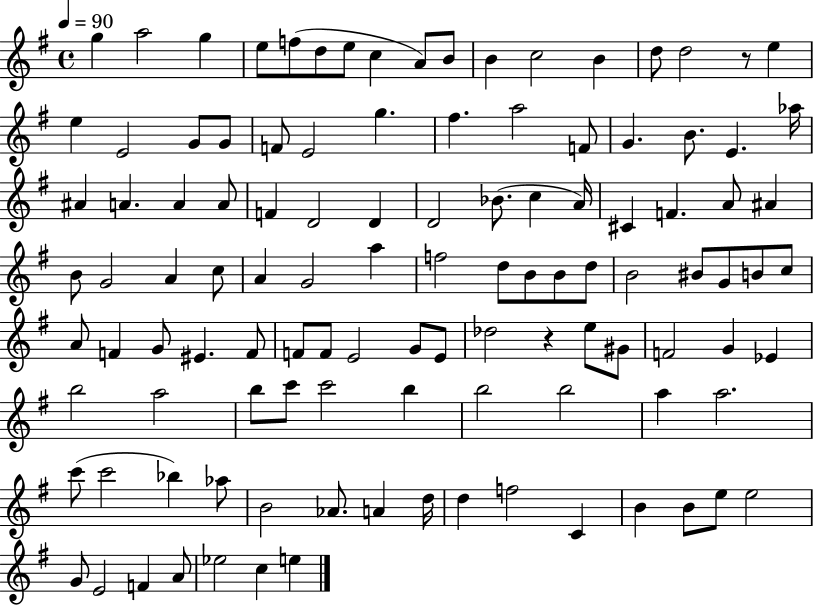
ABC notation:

X:1
T:
M:C
L:1/8
Q:1/4=90
K:G
g2 a4 g2 | e (=f d e c2 A) B | B2 c4 B2 | d d4 z e2 |
e2 E4 G G | =F E4 g3 | f3 a4 =F | G3 B3/2 E3 _a/2 |
^A2 =A3 =A2 =A | =F2 D4 D2 | D4 (_B3/2 c2 A/2) | ^C2 =F3 A ^A2 |
B G4 A2 c | A2 G4 a2 | =f4 d B B d | B4 ^B G =B c |
A =F2 G ^E3 =F | =F =F E4 G E | _d4 z2 e ^G | =F4 G2 _E2 |
b4 a4 | b c' c'4 b2 | b4 b4 | a2 a6 |
(c' c'4 _b2) _a | B4 _A3/2 =A2 d/2 | d2 =f4 C2 | B2 B e e4 |
G E4 =F2 A | _e4 c2 =e2 |]